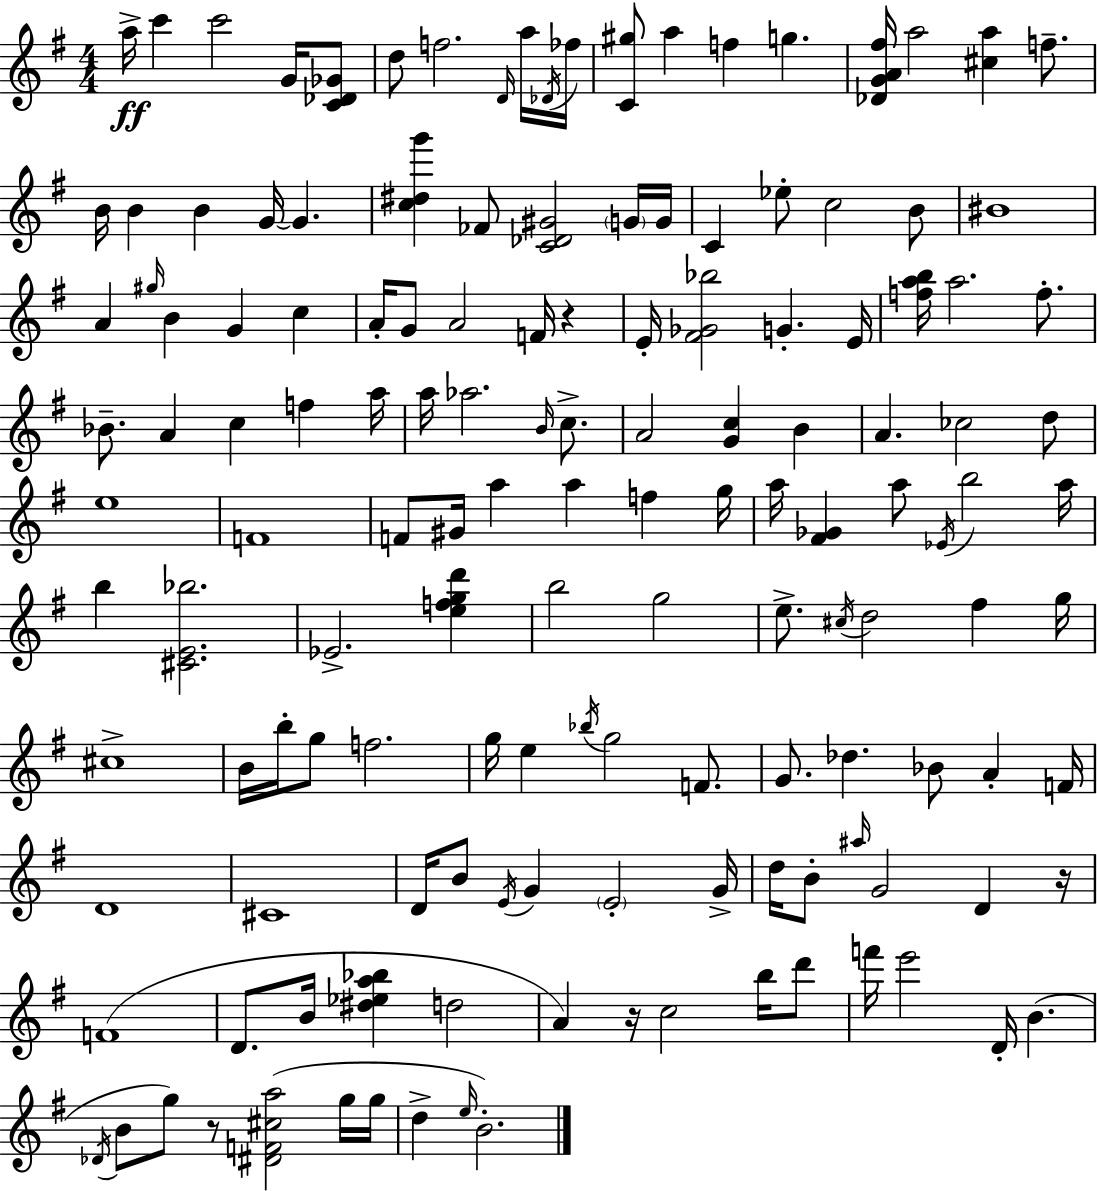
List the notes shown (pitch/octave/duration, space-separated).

A5/s C6/q C6/h G4/s [C4,Db4,Gb4]/e D5/e F5/h. {D4/s} A5/s {Db4/s} Fb5/s [C4,G#5]/e A5/q F5/q G5/q. [Db4,G4,A4,F#5]/s A5/h [C#5,A5]/q F5/e. B4/s B4/q B4/q G4/s G4/q. [C5,D#5,G6]/q Fb4/e [C4,Db4,G#4]/h G4/s G4/s C4/q Eb5/e C5/h B4/e B#4/w A4/q {G#5/s} B4/q G4/q C5/q A4/s G4/e A4/h F4/s R/q E4/s [F#4,Gb4,Bb5]/h G4/q. E4/s [F5,A5,B5]/s A5/h. F5/e. Bb4/e. A4/q C5/q F5/q A5/s A5/s Ab5/h. {B4/s} C5/e. A4/h [G4,C5]/q B4/q A4/q. Cb5/h D5/e E5/w F4/w F4/e G#4/s A5/q A5/q F5/q G5/s A5/s [F#4,Gb4]/q A5/e {Eb4/s} B5/h A5/s B5/q [C#4,E4,Bb5]/h. Eb4/h. [E5,F5,G5,D6]/q B5/h G5/h E5/e. {C#5/s} D5/h F#5/q G5/s C#5/w B4/s B5/s G5/e F5/h. G5/s E5/q {Bb5/s} G5/h F4/e. G4/e. Db5/q. Bb4/e A4/q F4/s D4/w C#4/w D4/s B4/e {E4/s} G4/q E4/h G4/s D5/s B4/e {A#5/s} G4/h D4/q R/s F4/w D4/e. B4/s [D#5,Eb5,A5,Bb5]/q D5/h A4/q R/s C5/h B5/s D6/e F6/s E6/h D4/s B4/q. {Db4/s} B4/e G5/e R/e [D#4,F4,C#5,A5]/h G5/s G5/s D5/q {E5/s} B4/h.